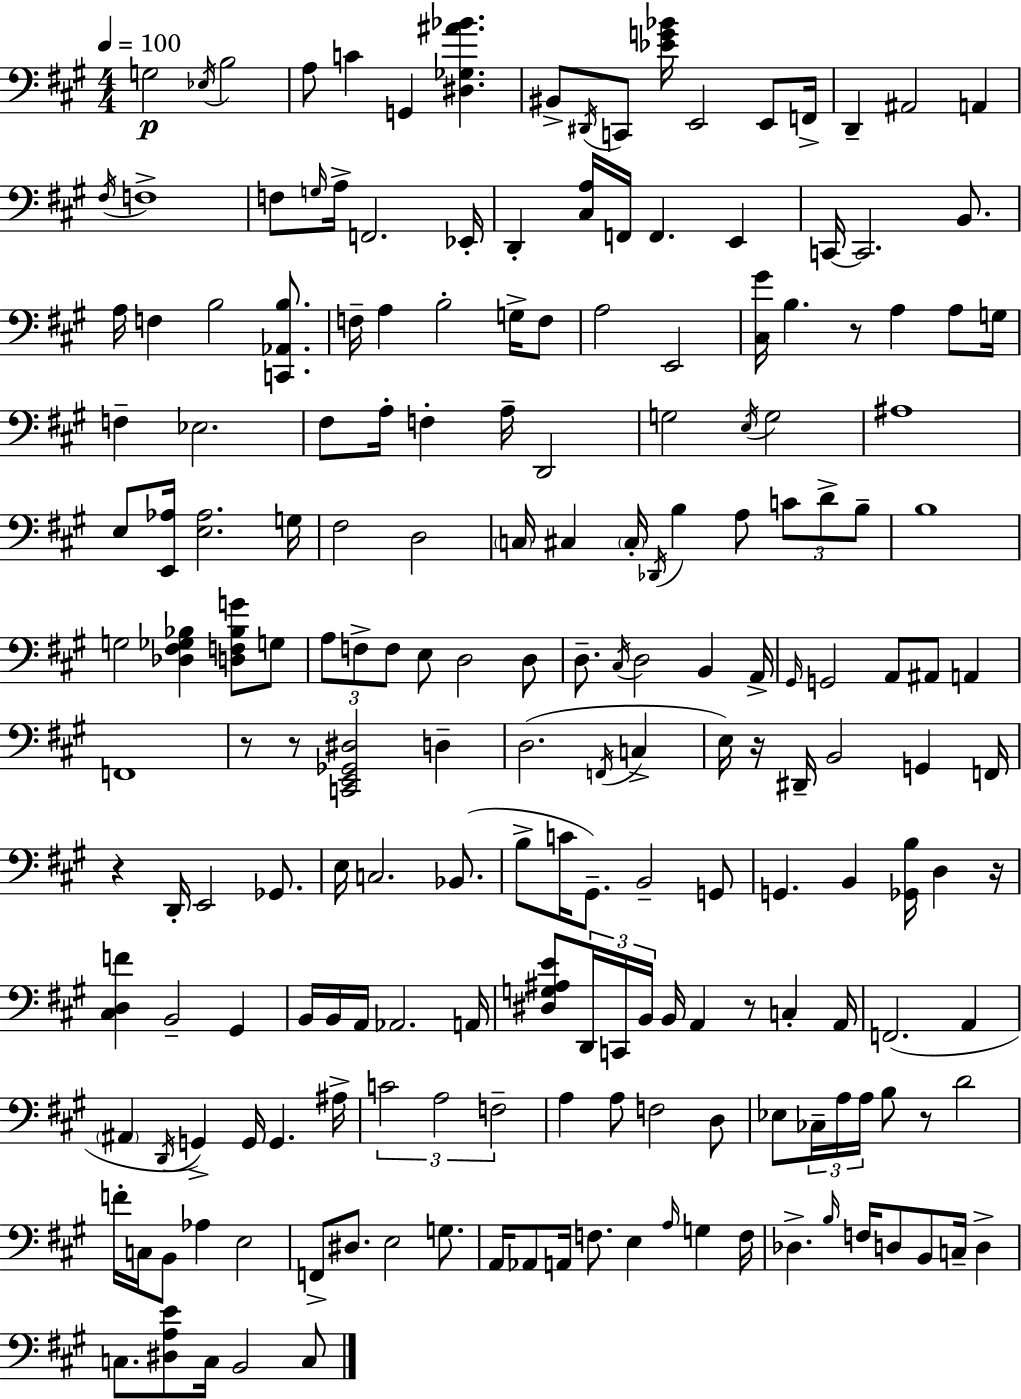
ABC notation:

X:1
T:
M:4/4
L:1/8
Q:1/4=100
K:A clef=bass
!p!=G,4 {/_E,/2} B,4 | A, =C2 =G,,2 [^D,_G,^A_B]3 | !accent!^B,, {/^D,,/2} =C,, [_E=G_B]/2 =E,,4 =E,, !accent!=F,,/2 | !tenuto!D,,2 ^A,,4 =A,,2 |
{/F,/2} !accent!=F,8 | =F, {=G,/2} !accent!A,/2 =F,,6 ._E,,/2 | .D,,2 [C,A,]/2 =F,,/2 =F,,3 E,,2 | =C,,/2- =C,,6 B,,3/2 |
A,/2 =F,2 B,4 [=C,,_A,,B,]3/2 | !tenuto!=F,/2 A,2 .B,4 !accent!=G,/2 =F, | A,4 E,,4 | [C,G]/2 B,3 z A,2 A, =G,/2 |
!tenuto!=F,2 _E,6 | F, .A,/2 .=F,2 !tenuto!A,/2 D,,4 | =G,4 {/E,/2} =G,4 | ^A,8 |
E, [E,,_A,]/2 [E,_A,]6 =G,/2 | F,4 D,4 | =C,/2 ^C,2 .^C,/2 {/_D,,/2} B,2 A, (3=C !accent!=D !tenuto!B, | B,8 |
=G,4 [_D,F,_G,_B,]2 [=D,=F,_B,=G] =G, | (3A, !accent!=F, =F, E, D,4 D, | !tenuto!D,3/2 {/C,/2} D,4 B,,2 !accent!A,,/2 | {G,,/2} =G,,4 A,, ^A,, =A,,2 |
=F,,8 | z z [=C,,E,,_G,,^D,]4 !tenuto!=D,2 | (D,6 {/=F,,/2} !accent!=C,2 | E,/2) z/2 !tenuto!^D,,/2 B,,4 =G,,2 =F,,/2 |
z2 .D,,/2 E,,4 _G,,3/2 | E,/2 =C,6 (_B,,3/2 | !accent!B, =C/2 !tenuto!G,,3/2) !tenuto!B,,4 =G,, | =G,,3 B,,2 [_G,,B,]/2 D,2 z/2 |
[C,D,=F]2 !tenuto!B,,4 G,,2 | B,,/2 B,,/2 A,,/2 _A,,6 =A,,/2 | [^D,=G,^A,E] (3=D,,/2 =C,,/2 B,,/2 B,,/2 =A,,2 z .=C,2 =A,,/2 | (=F,,6 A,,2 |
^A,,2 {/D,,/2} !accent!=G,,2) =G,,/2 =G,,3 !accent!^A,/2 | (3=C4 A,4 !tenuto!=F,4 | A,2 A, =F,4 D, | _E, (3!tenuto!_C,/2 A,/2 A,/2 B, z D4 |
.=F/2 =C,/2 B,, _A,2 E,4 | !accent!=F,, ^D,3/2 E,4 =G,3/2 | A,,/2 _A,, =A,,/2 =F,3/2 E,2 {=A,/2} =G,2 =F,/2 | !accent!_D,3 {B,/2} =F,/2 =D, B,, !tenuto!=C,/2 !accent!=D,2 |
=C,3/2 [^D,A,E] =C,/2 B,,4 =C, |]